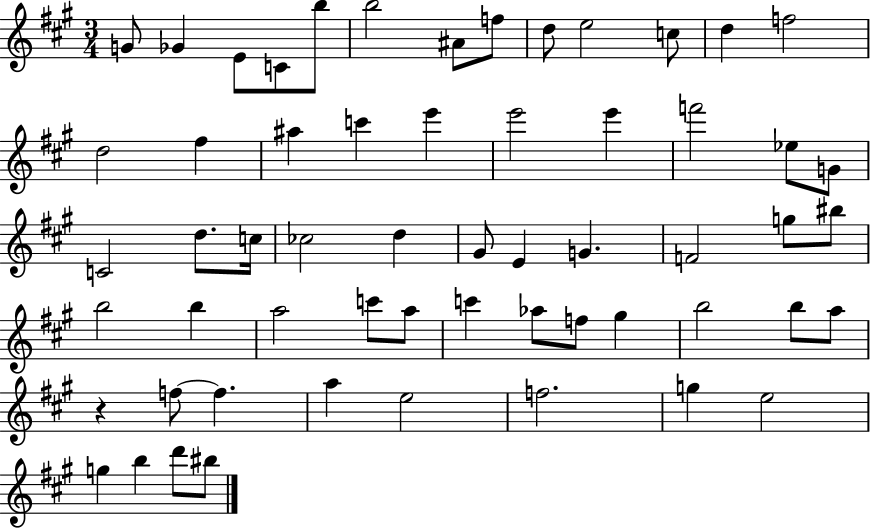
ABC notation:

X:1
T:
M:3/4
L:1/8
K:A
=G _G2 E =C b | b4 ^A =f | d e4 =c | d2 =f4 |
d4 f2 | ^a2 =c'2 e'2 | e'4 e'2 | =f'4 _e =G |
=C4 d3/2 =c/2 | _c4 d2 | G E2 =G3 | =F4 =g ^b |
b4 b2 | a4 =c' a | =c'2 _a =f g2 | b4 b a |
z2 =f- =f3 | a2 e4 | =f6 | =g2 e4 |
=g2 b2 d' ^b |]